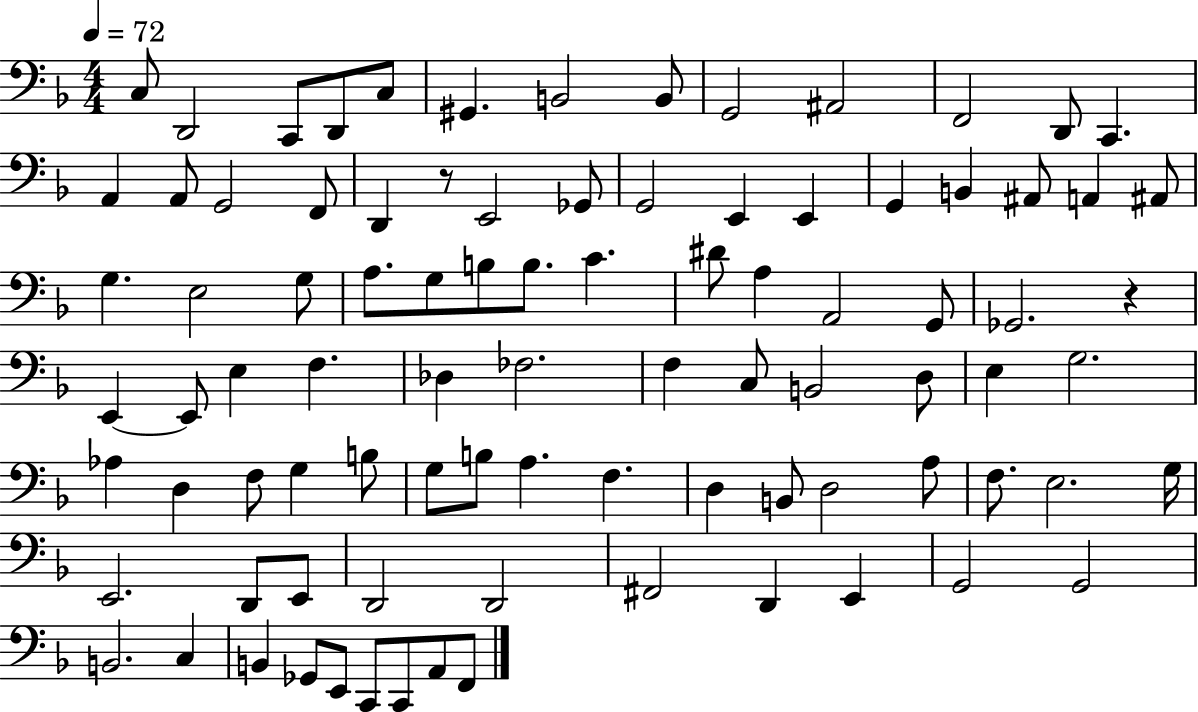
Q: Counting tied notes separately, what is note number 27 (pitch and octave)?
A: A2